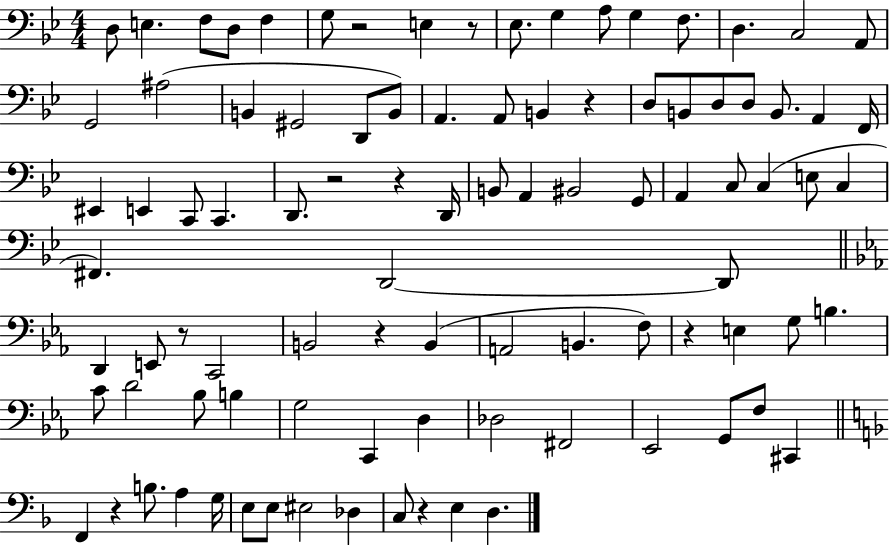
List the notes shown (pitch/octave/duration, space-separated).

D3/e E3/q. F3/e D3/e F3/q G3/e R/h E3/q R/e Eb3/e. G3/q A3/e G3/q F3/e. D3/q. C3/h A2/e G2/h A#3/h B2/q G#2/h D2/e B2/e A2/q. A2/e B2/q R/q D3/e B2/e D3/e D3/e B2/e. A2/q F2/s E#2/q E2/q C2/e C2/q. D2/e. R/h R/q D2/s B2/e A2/q B#2/h G2/e A2/q C3/e C3/q E3/e C3/q F#2/q. D2/h D2/e D2/q E2/e R/e C2/h B2/h R/q B2/q A2/h B2/q. F3/e R/q E3/q G3/e B3/q. C4/e D4/h Bb3/e B3/q G3/h C2/q D3/q Db3/h F#2/h Eb2/h G2/e F3/e C#2/q F2/q R/q B3/e. A3/q G3/s E3/e E3/e E#3/h Db3/q C3/e R/q E3/q D3/q.